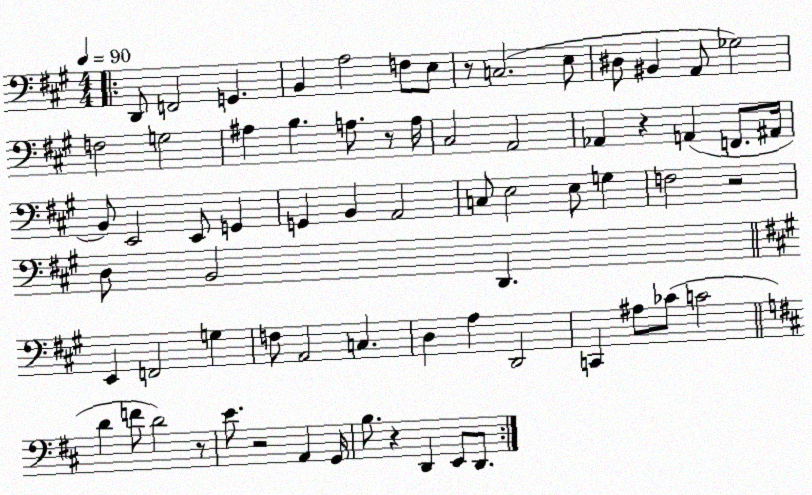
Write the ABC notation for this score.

X:1
T:
M:4/4
L:1/8
Q:1/4=90
K:A clef=bass
|: D,, =F,,4 =G,,3 | B,,2 A,4 =F, E, | z (=C,6 E, | ^D, ^B,,2 A,, _G,4) |
=F,4 =G,4 | ^A,2 B,3 =A,3/2 z =A,/2 | C,4 A,,4 | _A,,2 z2 (=A,,2 =F,,3/2 ^A,,/2 |
B,,) E,,4 E,, =G,,2 | =G,,2 B,,2 A,,4 | =C, E,4 E, =G,2 | =F,4 z4 |
D, B,,4 D,,3 ||
K:A clef=bass
E,,2 =F,,4 =G,2 | =F, A,,4 =C,3 | D,2 A,2 D,,4 | =C,,2 ^A, (_C =C4 ||
K:Bm clef=bass
D2 =F D4) z | E3/2 z4 A,,2 G,,/2 | B,3/2 z2 D,,2 E,, D,,3/2 :|